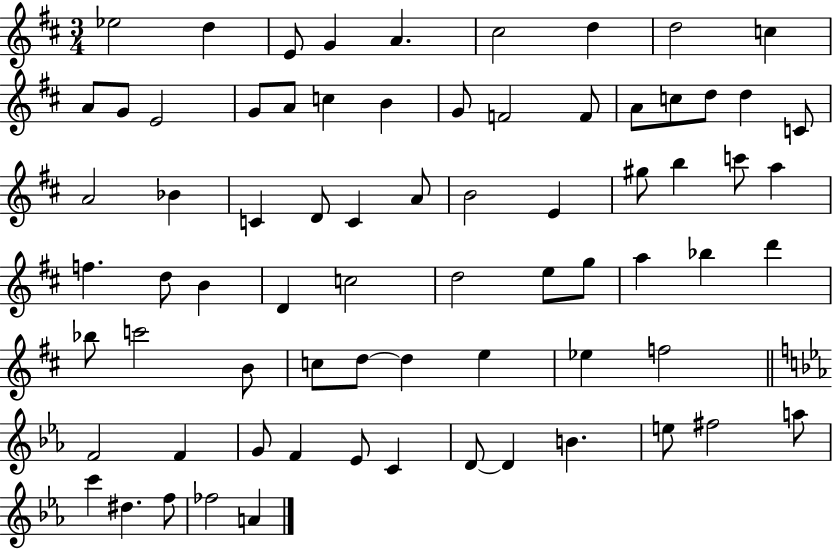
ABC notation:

X:1
T:
M:3/4
L:1/8
K:D
_e4 d2 | E G2 A3 | c4 d2 | d4 =c2 |
A G E4 | G A =c2 B2 | G =F4 =F | A =c d d2 =C |
A4 _B2 | =C2 D =C2 A | B4 E2 | ^g b2 =c' a2 |
=f3 d B2 | D2 =c4 | d4 e g | a2 _b2 d'2 |
_b =c'4 =B | =c d- d2 e2 | _e2 =f4 ||
K:Eb
F4 F2 | G F2 E C2 | D- D2 =B3 | =e ^f4 =a |
c'2 ^d3 f | _f4 =A2 |]